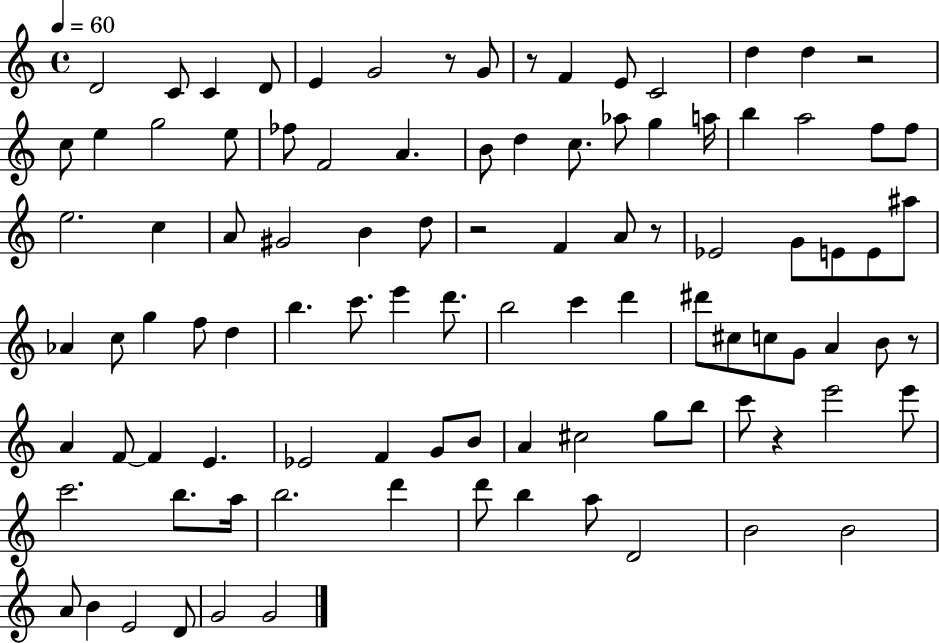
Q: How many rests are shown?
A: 7